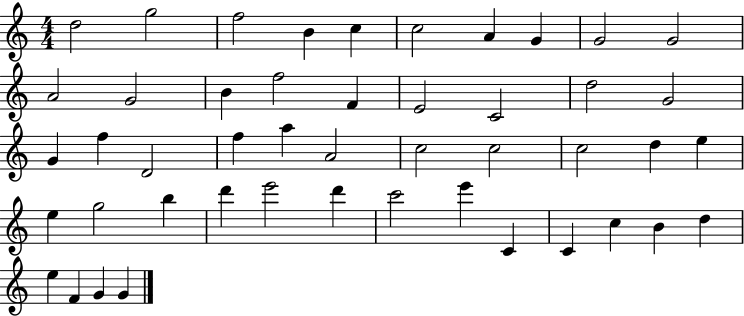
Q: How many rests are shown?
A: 0